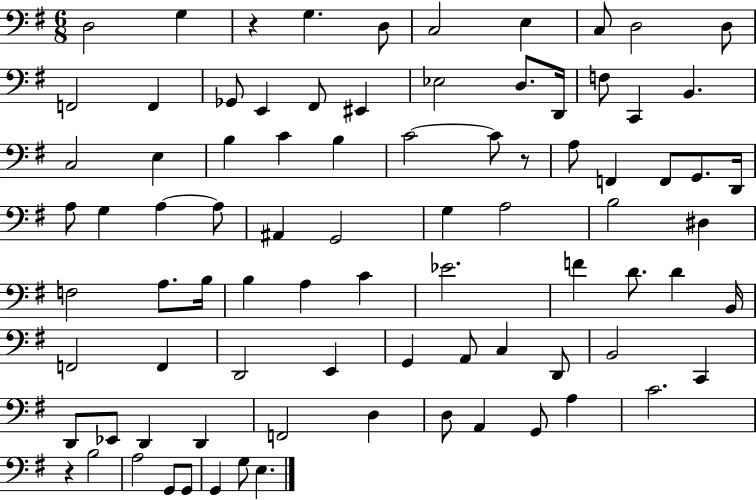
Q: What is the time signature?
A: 6/8